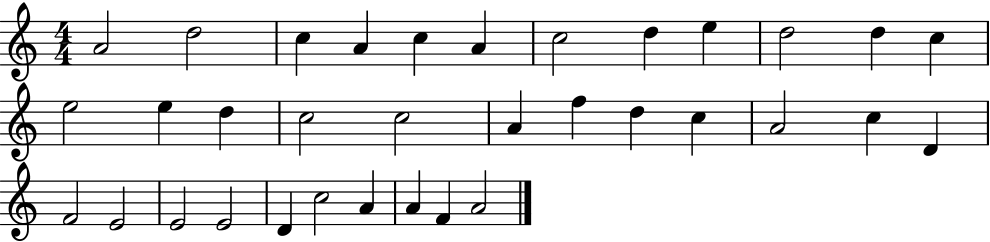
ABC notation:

X:1
T:
M:4/4
L:1/8
K:C
A4 d4 | c2 A2 c2 A2 | c4 d2 e2 | d4 d2 c2 |
e4 e2 d2 | c4 c4 | A2 f2 d2 c2 | A4 c2 D2 |
F4 E4 | E4 E4 | D2 c4 A2 | A2 F2 A4 |]